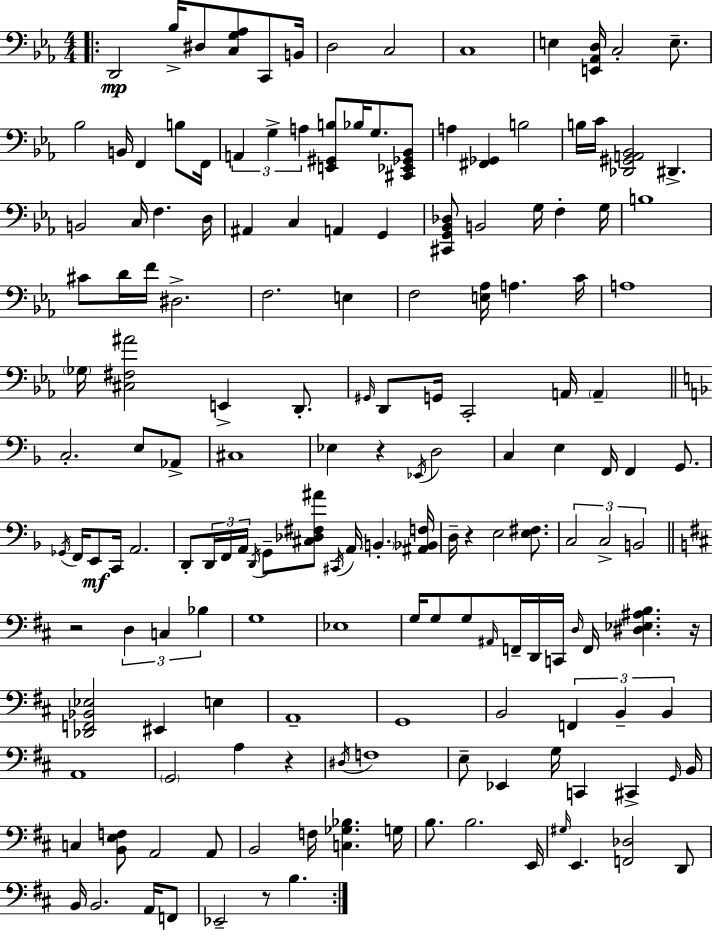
X:1
T:
M:4/4
L:1/8
K:Cm clef=bass
|: !mp!D,,4 !accent!B,/2 ^D, [C,G,A,] C,, =B,,/2 | D,4 C,4 | C,8 | =E,2 [=E,,A,,D,]/2 .C,4 !tenuto!=E,3/2 |
B,4 =B,,/2 F,,2 =B, F,,/2 | (3=A,,2 !accent!G,2 =A,2 [=E,,^G,,=B,] _B,/2 =G,3/2 [^C,,_E,,_G,,_B,,] | =A,2 [^F,,_G,,]2 =B,4 | =B,/2 C/2 [_D,,^G,,=A,,_B,,]4 !accent!^D,,3 |
=B,,4 C,/2 F,3 D,/2 | ^A,,2 C,2 =A,,2 G,,2 | [^C,,G,,B,,_D,] =B,,4 G,/2 .F,2 G,/2 | =B,8 |
^C D/2 F/2 !accent!^D,6 | F,6 =E,2 | F,4 [=E,A,]/2 =A,3 C/2 | =A,8 |
_G,/2 [^C,^F,^A]4 !accent!=E,,2 .D,,3/2 | {^G,,/2} D,, =G,,/2 .C,,4 =A,,/2 !tenuto!=A,,2 ||
K:F clef=bass
.C,6 E, !accent!_A,, | ^C,8 | _E,2 z2 {/_E,,/2} D,4 | C,2 E,2 F,,/2 F,,2 G,,3/2 |
{/_G,,/2} F,,/2 !mf!E,, C,,/2 A,,6 | .D,, (3D,,/2 F,,/2 A,,/2 {/D,,/2} !tenuto!G,, [^C,_D,^F,^A] {/^C,,/2} =A,,/2 .=B,,3 [^A,,_B,,=F,]/2 | !tenuto!D,/2 z2 E,4 [E,^F,]3/2 | (3C,4 !accent!C,4 =B,,4 ||
K:Bm clef=bass
z4 (3D,2 =C,2 _B,2 | G,8 | _E,8 | G,/2 G, G, {^A,,/2} !tenuto!=F,,/2 D,,/2 =C,,/2 {D,/2} =F,,/2 [^D,_E,^A,B,]3 z/2 |
[_D,,=F,,_B,,_E,]4 ^E,,2 =E,2 | !tenuto!A,,8 | G,,8 | B,,4 (3=F,,2 !tenuto!B,,2 B,,2 |
A,,8 | G,,4 A,2 z2 | {/^D,/2} =F,8 | !tenuto!E, _E,,2 G,/2 =C,,2 !accent!^C,,2 {G,,/2} B,,/2 |
=C,2 [B,,E,=F,] A,,4 A,, | B,,4 =F,/2 [=C,_G,_B,]3 =G,/2 | B,3/2 B,6 E,,/2 | {^G,/2} E,,3 [=F,,_D,]4 =D,, |
B,,/2 B,,6 A,,/2 =F,, | !tenuto!_E,,4 z B,3 :|